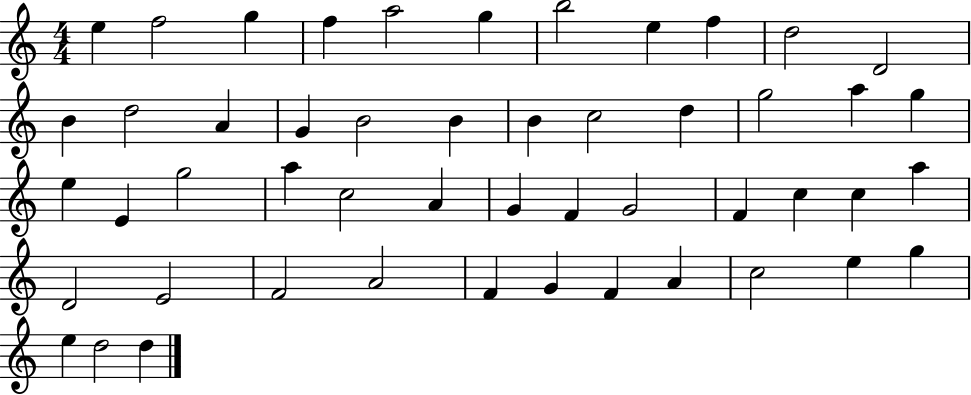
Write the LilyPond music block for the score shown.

{
  \clef treble
  \numericTimeSignature
  \time 4/4
  \key c \major
  e''4 f''2 g''4 | f''4 a''2 g''4 | b''2 e''4 f''4 | d''2 d'2 | \break b'4 d''2 a'4 | g'4 b'2 b'4 | b'4 c''2 d''4 | g''2 a''4 g''4 | \break e''4 e'4 g''2 | a''4 c''2 a'4 | g'4 f'4 g'2 | f'4 c''4 c''4 a''4 | \break d'2 e'2 | f'2 a'2 | f'4 g'4 f'4 a'4 | c''2 e''4 g''4 | \break e''4 d''2 d''4 | \bar "|."
}